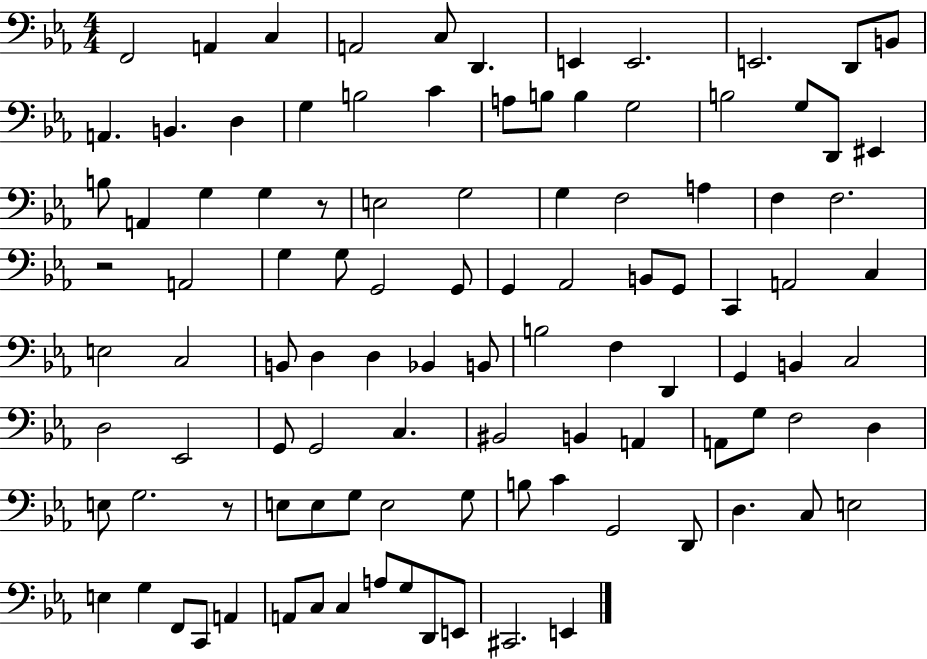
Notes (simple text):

F2/h A2/q C3/q A2/h C3/e D2/q. E2/q E2/h. E2/h. D2/e B2/e A2/q. B2/q. D3/q G3/q B3/h C4/q A3/e B3/e B3/q G3/h B3/h G3/e D2/e E#2/q B3/e A2/q G3/q G3/q R/e E3/h G3/h G3/q F3/h A3/q F3/q F3/h. R/h A2/h G3/q G3/e G2/h G2/e G2/q Ab2/h B2/e G2/e C2/q A2/h C3/q E3/h C3/h B2/e D3/q D3/q Bb2/q B2/e B3/h F3/q D2/q G2/q B2/q C3/h D3/h Eb2/h G2/e G2/h C3/q. B#2/h B2/q A2/q A2/e G3/e F3/h D3/q E3/e G3/h. R/e E3/e E3/e G3/e E3/h G3/e B3/e C4/q G2/h D2/e D3/q. C3/e E3/h E3/q G3/q F2/e C2/e A2/q A2/e C3/e C3/q A3/e G3/e D2/e E2/e C#2/h. E2/q